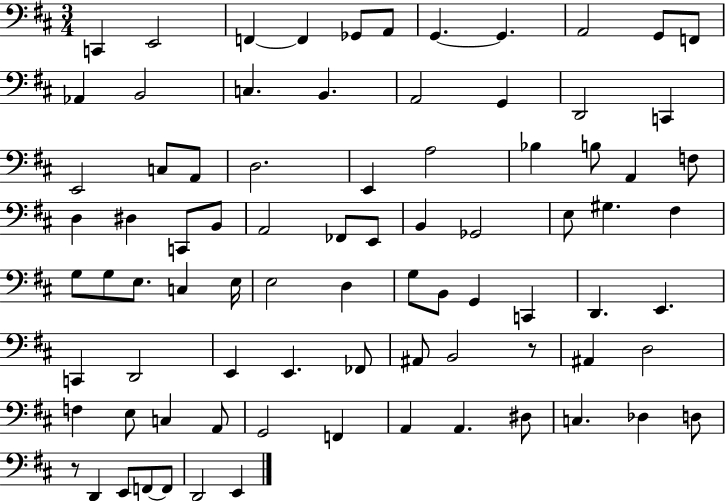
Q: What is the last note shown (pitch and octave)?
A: E2